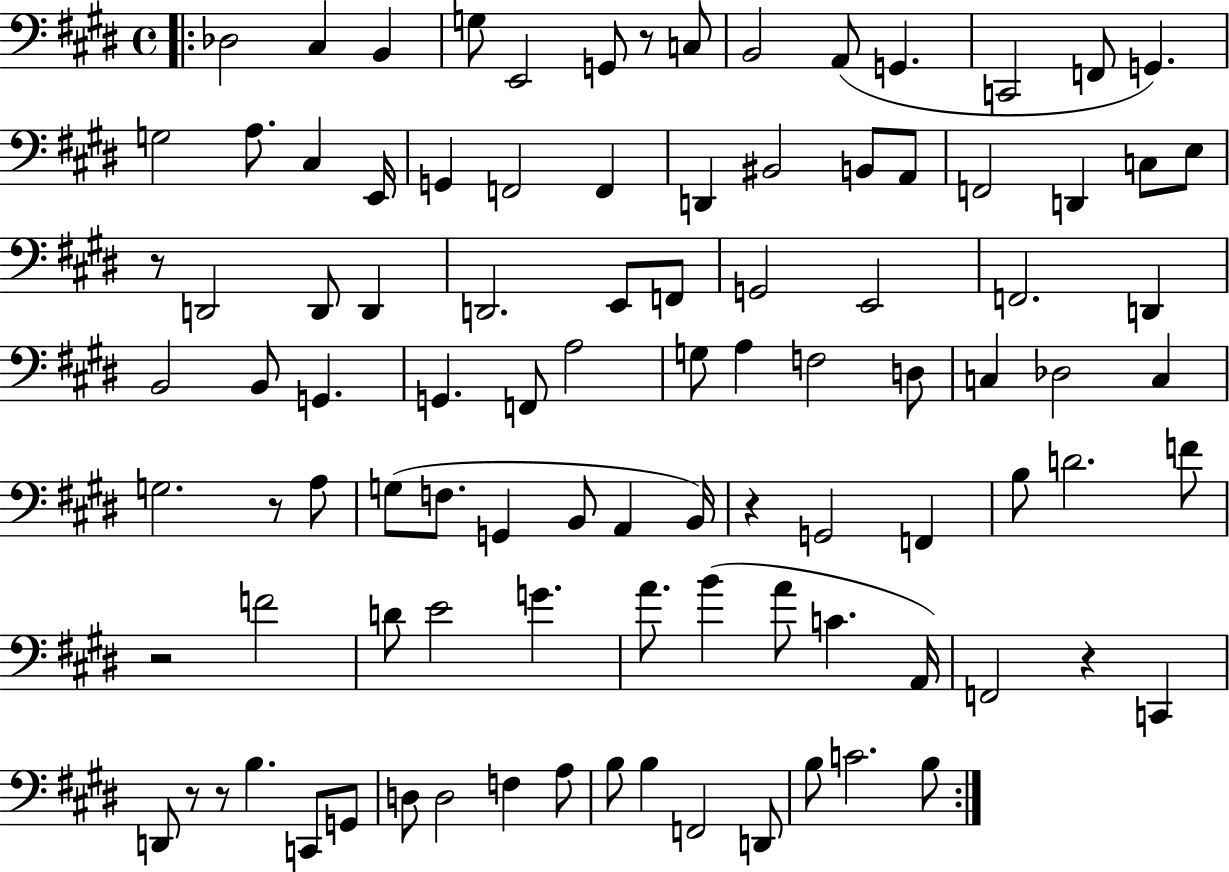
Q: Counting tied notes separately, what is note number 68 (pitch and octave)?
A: G4